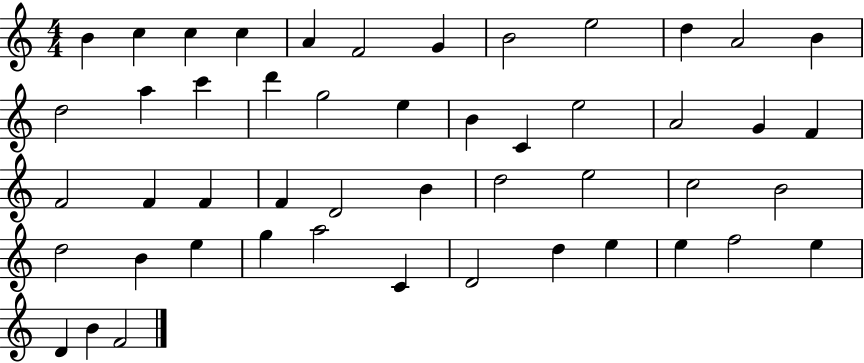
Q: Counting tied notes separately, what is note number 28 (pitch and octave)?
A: F4